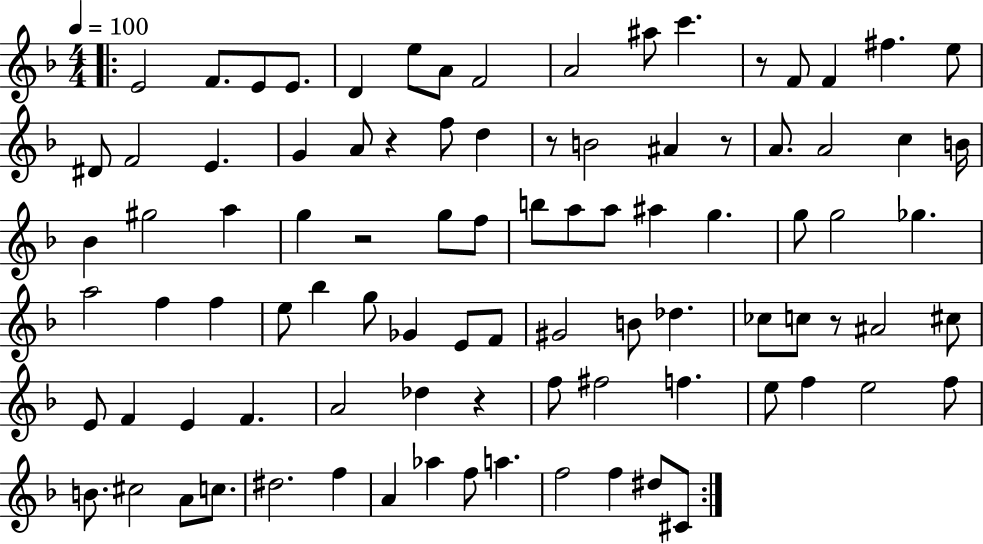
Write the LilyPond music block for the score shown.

{
  \clef treble
  \numericTimeSignature
  \time 4/4
  \key f \major
  \tempo 4 = 100
  \repeat volta 2 { \bar ".|:" e'2 f'8. e'8 e'8. | d'4 e''8 a'8 f'2 | a'2 ais''8 c'''4. | r8 f'8 f'4 fis''4. e''8 | \break dis'8 f'2 e'4. | g'4 a'8 r4 f''8 d''4 | r8 b'2 ais'4 r8 | a'8. a'2 c''4 b'16 | \break bes'4 gis''2 a''4 | g''4 r2 g''8 f''8 | b''8 a''8 a''8 ais''4 g''4. | g''8 g''2 ges''4. | \break a''2 f''4 f''4 | e''8 bes''4 g''8 ges'4 e'8 f'8 | gis'2 b'8 des''4. | ces''8 c''8 r8 ais'2 cis''8 | \break e'8 f'4 e'4 f'4. | a'2 des''4 r4 | f''8 fis''2 f''4. | e''8 f''4 e''2 f''8 | \break b'8. cis''2 a'8 c''8. | dis''2. f''4 | a'4 aes''4 f''8 a''4. | f''2 f''4 dis''8 cis'8 | \break }
}